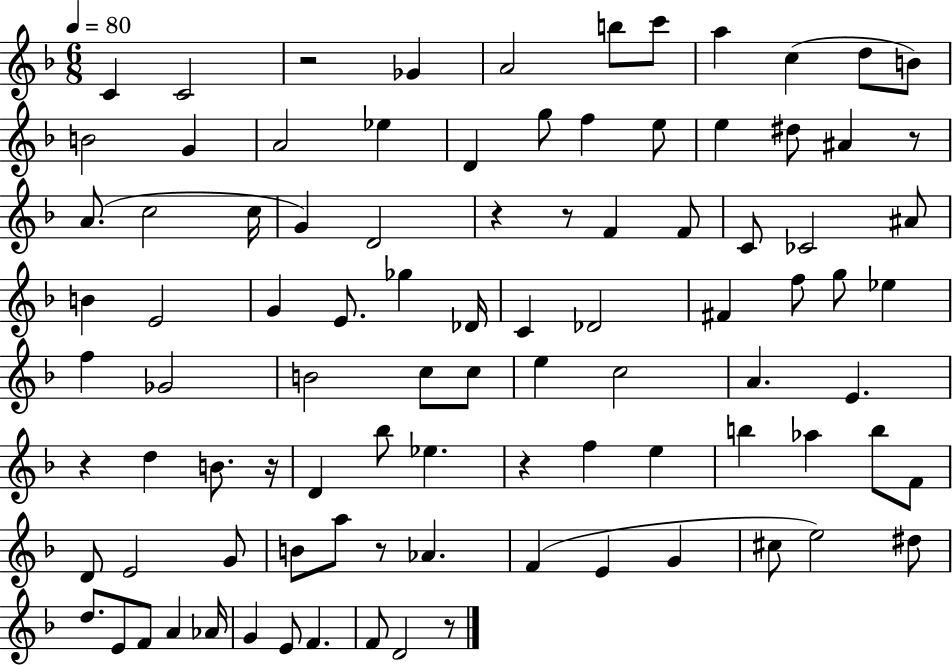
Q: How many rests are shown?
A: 9